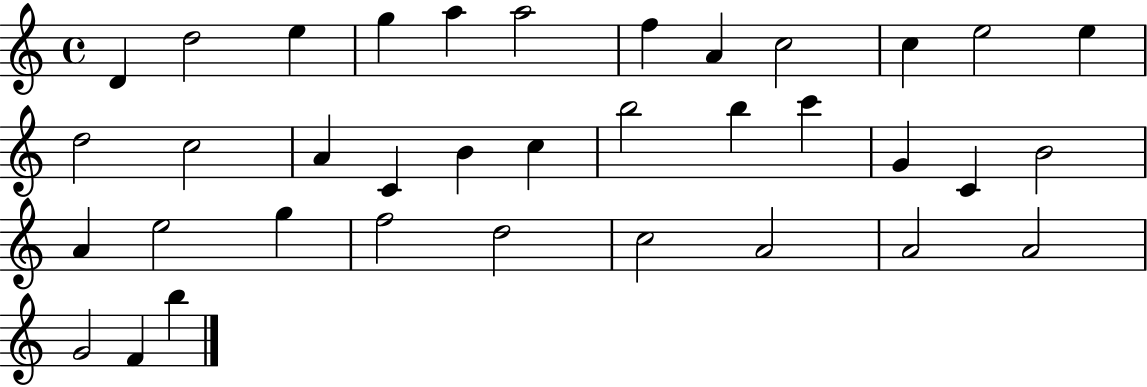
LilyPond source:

{
  \clef treble
  \time 4/4
  \defaultTimeSignature
  \key c \major
  d'4 d''2 e''4 | g''4 a''4 a''2 | f''4 a'4 c''2 | c''4 e''2 e''4 | \break d''2 c''2 | a'4 c'4 b'4 c''4 | b''2 b''4 c'''4 | g'4 c'4 b'2 | \break a'4 e''2 g''4 | f''2 d''2 | c''2 a'2 | a'2 a'2 | \break g'2 f'4 b''4 | \bar "|."
}